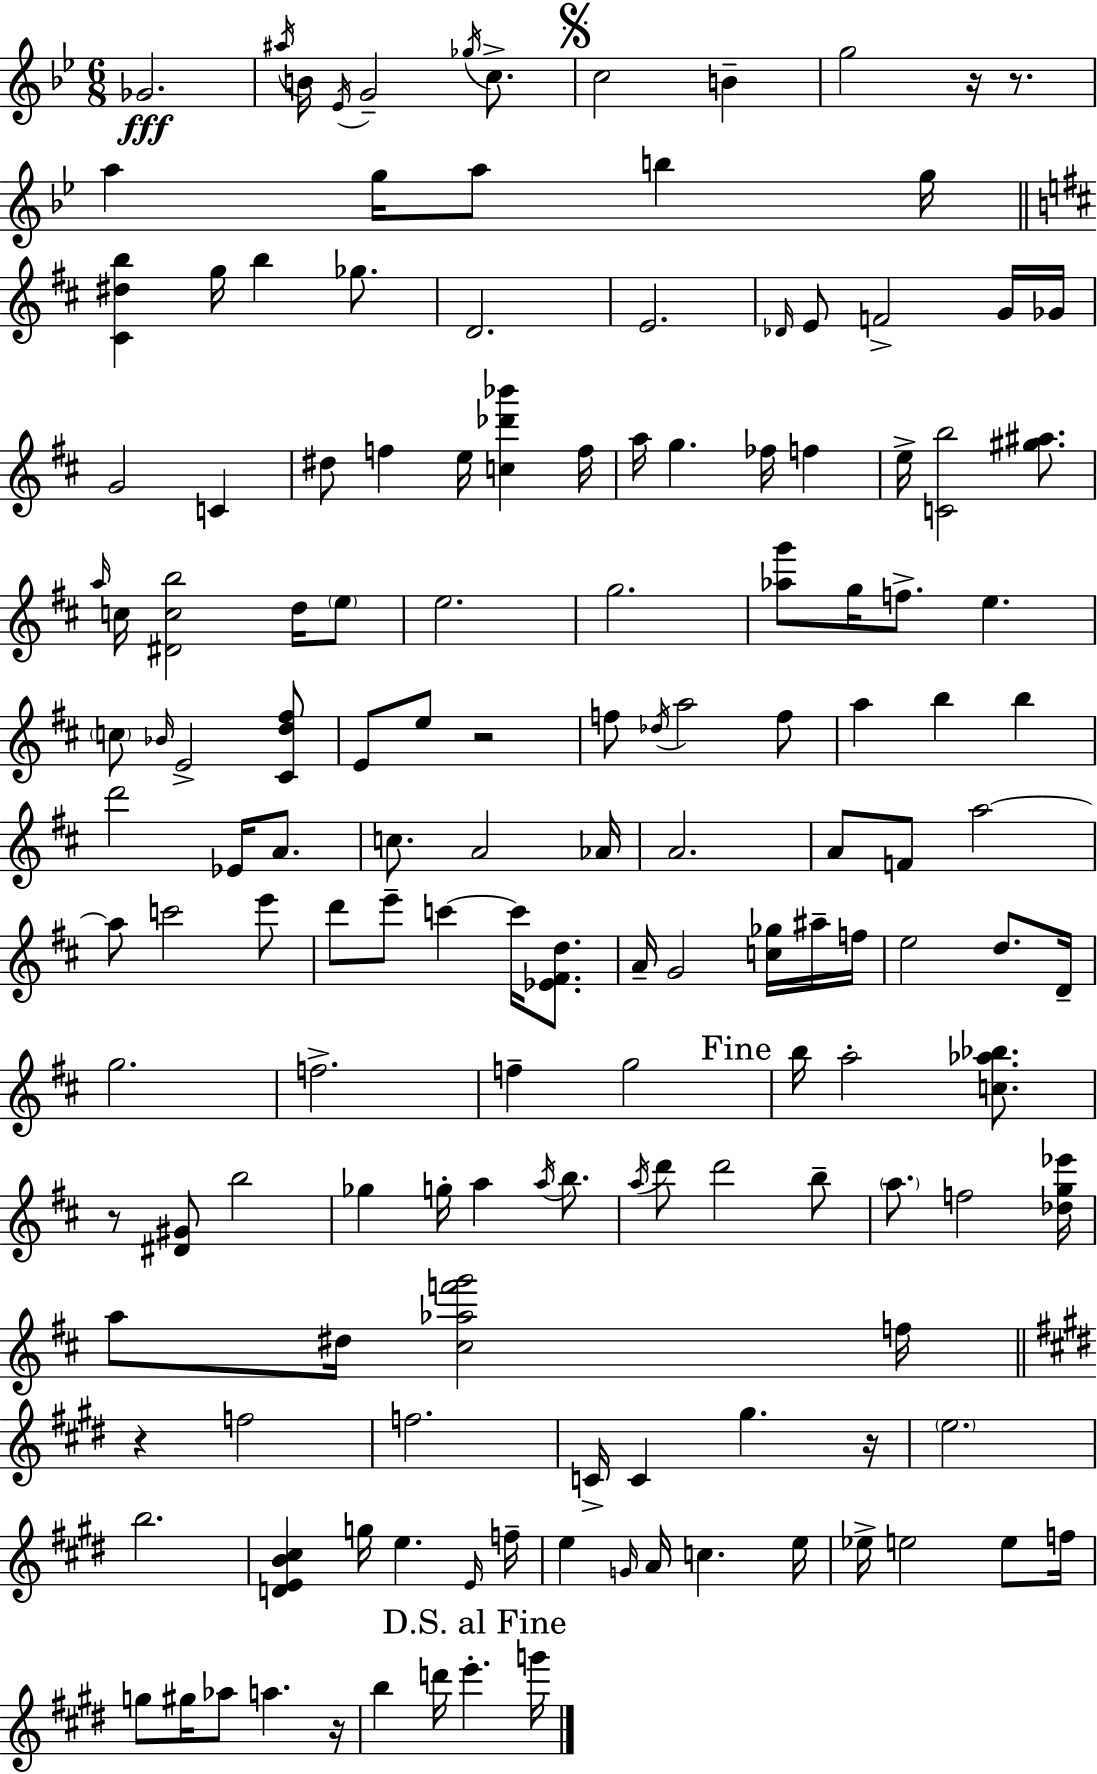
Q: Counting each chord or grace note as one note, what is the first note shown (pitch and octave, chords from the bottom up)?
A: Gb4